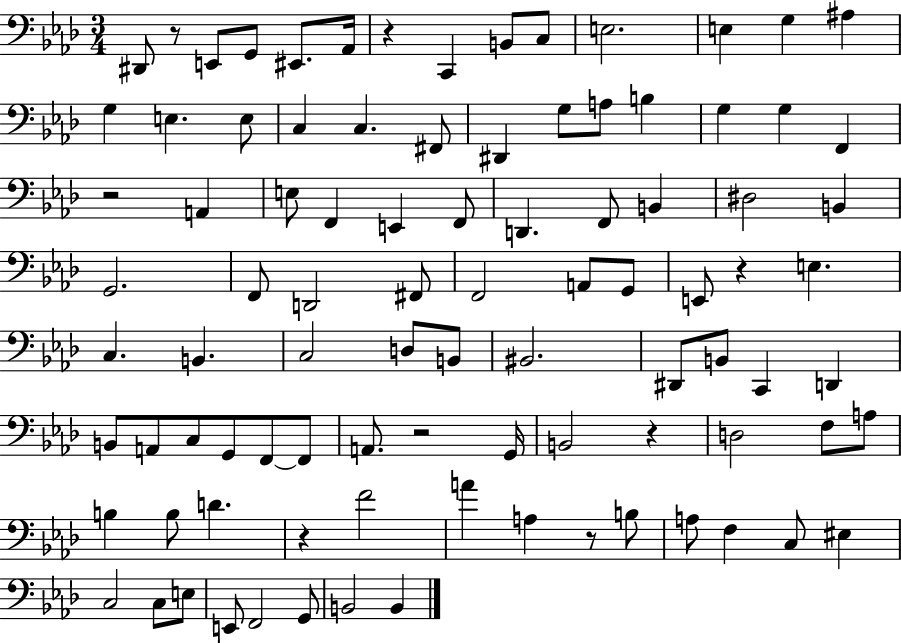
{
  \clef bass
  \numericTimeSignature
  \time 3/4
  \key aes \major
  dis,8 r8 e,8 g,8 eis,8. aes,16 | r4 c,4 b,8 c8 | e2. | e4 g4 ais4 | \break g4 e4. e8 | c4 c4. fis,8 | dis,4 g8 a8 b4 | g4 g4 f,4 | \break r2 a,4 | e8 f,4 e,4 f,8 | d,4. f,8 b,4 | dis2 b,4 | \break g,2. | f,8 d,2 fis,8 | f,2 a,8 g,8 | e,8 r4 e4. | \break c4. b,4. | c2 d8 b,8 | bis,2. | dis,8 b,8 c,4 d,4 | \break b,8 a,8 c8 g,8 f,8~ f,8 | a,8. r2 g,16 | b,2 r4 | d2 f8 a8 | \break b4 b8 d'4. | r4 f'2 | a'4 a4 r8 b8 | a8 f4 c8 eis4 | \break c2 c8 e8 | e,8 f,2 g,8 | b,2 b,4 | \bar "|."
}